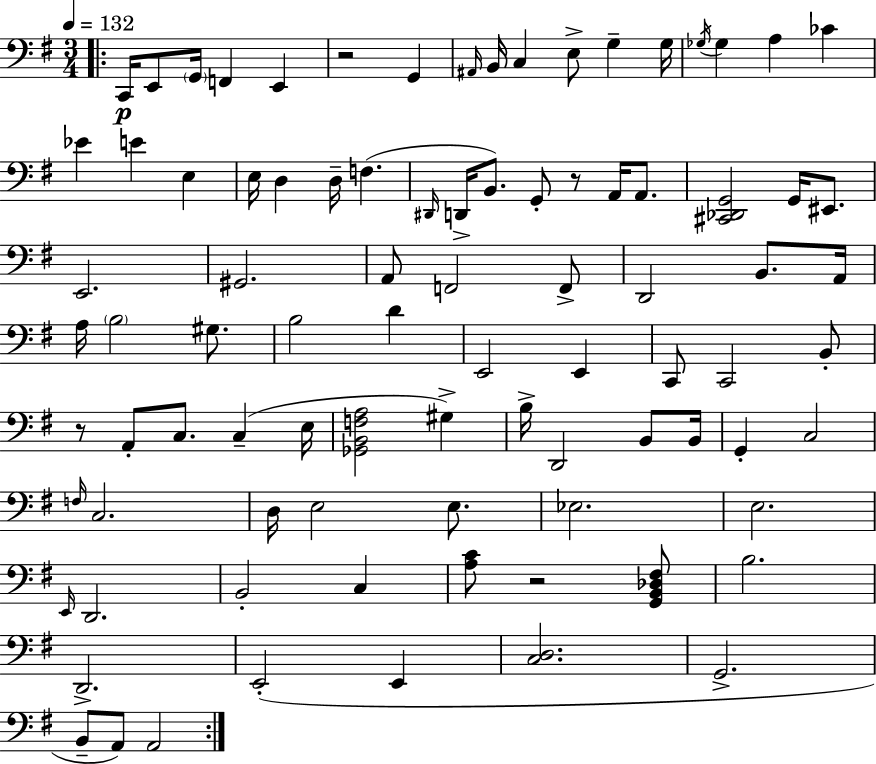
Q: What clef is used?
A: bass